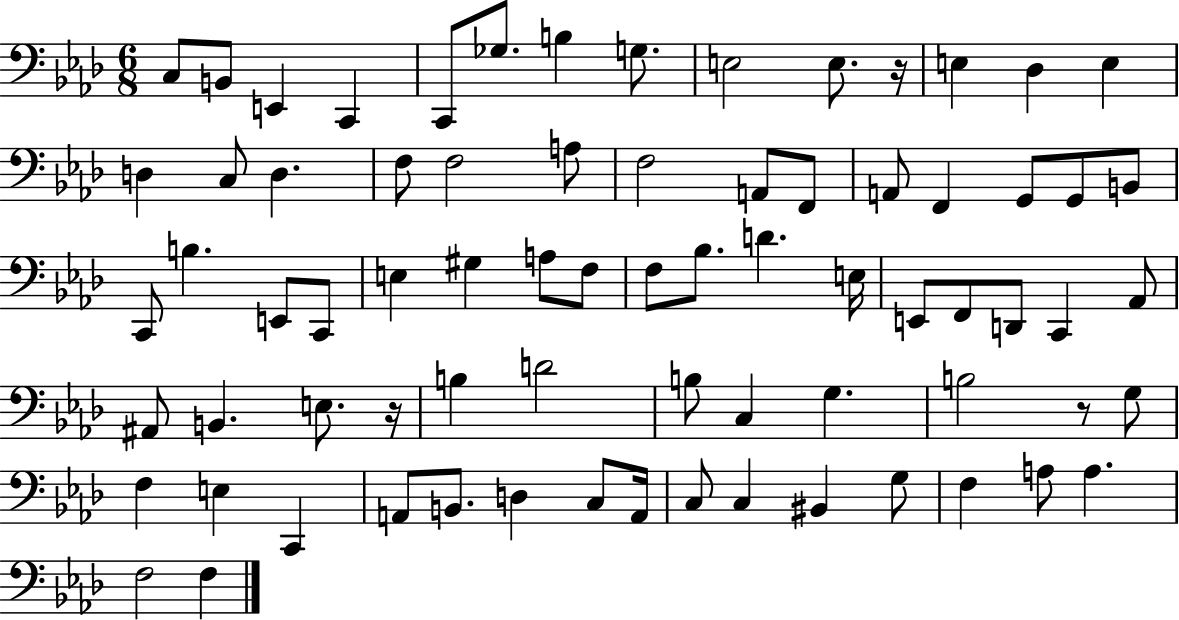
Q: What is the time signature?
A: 6/8